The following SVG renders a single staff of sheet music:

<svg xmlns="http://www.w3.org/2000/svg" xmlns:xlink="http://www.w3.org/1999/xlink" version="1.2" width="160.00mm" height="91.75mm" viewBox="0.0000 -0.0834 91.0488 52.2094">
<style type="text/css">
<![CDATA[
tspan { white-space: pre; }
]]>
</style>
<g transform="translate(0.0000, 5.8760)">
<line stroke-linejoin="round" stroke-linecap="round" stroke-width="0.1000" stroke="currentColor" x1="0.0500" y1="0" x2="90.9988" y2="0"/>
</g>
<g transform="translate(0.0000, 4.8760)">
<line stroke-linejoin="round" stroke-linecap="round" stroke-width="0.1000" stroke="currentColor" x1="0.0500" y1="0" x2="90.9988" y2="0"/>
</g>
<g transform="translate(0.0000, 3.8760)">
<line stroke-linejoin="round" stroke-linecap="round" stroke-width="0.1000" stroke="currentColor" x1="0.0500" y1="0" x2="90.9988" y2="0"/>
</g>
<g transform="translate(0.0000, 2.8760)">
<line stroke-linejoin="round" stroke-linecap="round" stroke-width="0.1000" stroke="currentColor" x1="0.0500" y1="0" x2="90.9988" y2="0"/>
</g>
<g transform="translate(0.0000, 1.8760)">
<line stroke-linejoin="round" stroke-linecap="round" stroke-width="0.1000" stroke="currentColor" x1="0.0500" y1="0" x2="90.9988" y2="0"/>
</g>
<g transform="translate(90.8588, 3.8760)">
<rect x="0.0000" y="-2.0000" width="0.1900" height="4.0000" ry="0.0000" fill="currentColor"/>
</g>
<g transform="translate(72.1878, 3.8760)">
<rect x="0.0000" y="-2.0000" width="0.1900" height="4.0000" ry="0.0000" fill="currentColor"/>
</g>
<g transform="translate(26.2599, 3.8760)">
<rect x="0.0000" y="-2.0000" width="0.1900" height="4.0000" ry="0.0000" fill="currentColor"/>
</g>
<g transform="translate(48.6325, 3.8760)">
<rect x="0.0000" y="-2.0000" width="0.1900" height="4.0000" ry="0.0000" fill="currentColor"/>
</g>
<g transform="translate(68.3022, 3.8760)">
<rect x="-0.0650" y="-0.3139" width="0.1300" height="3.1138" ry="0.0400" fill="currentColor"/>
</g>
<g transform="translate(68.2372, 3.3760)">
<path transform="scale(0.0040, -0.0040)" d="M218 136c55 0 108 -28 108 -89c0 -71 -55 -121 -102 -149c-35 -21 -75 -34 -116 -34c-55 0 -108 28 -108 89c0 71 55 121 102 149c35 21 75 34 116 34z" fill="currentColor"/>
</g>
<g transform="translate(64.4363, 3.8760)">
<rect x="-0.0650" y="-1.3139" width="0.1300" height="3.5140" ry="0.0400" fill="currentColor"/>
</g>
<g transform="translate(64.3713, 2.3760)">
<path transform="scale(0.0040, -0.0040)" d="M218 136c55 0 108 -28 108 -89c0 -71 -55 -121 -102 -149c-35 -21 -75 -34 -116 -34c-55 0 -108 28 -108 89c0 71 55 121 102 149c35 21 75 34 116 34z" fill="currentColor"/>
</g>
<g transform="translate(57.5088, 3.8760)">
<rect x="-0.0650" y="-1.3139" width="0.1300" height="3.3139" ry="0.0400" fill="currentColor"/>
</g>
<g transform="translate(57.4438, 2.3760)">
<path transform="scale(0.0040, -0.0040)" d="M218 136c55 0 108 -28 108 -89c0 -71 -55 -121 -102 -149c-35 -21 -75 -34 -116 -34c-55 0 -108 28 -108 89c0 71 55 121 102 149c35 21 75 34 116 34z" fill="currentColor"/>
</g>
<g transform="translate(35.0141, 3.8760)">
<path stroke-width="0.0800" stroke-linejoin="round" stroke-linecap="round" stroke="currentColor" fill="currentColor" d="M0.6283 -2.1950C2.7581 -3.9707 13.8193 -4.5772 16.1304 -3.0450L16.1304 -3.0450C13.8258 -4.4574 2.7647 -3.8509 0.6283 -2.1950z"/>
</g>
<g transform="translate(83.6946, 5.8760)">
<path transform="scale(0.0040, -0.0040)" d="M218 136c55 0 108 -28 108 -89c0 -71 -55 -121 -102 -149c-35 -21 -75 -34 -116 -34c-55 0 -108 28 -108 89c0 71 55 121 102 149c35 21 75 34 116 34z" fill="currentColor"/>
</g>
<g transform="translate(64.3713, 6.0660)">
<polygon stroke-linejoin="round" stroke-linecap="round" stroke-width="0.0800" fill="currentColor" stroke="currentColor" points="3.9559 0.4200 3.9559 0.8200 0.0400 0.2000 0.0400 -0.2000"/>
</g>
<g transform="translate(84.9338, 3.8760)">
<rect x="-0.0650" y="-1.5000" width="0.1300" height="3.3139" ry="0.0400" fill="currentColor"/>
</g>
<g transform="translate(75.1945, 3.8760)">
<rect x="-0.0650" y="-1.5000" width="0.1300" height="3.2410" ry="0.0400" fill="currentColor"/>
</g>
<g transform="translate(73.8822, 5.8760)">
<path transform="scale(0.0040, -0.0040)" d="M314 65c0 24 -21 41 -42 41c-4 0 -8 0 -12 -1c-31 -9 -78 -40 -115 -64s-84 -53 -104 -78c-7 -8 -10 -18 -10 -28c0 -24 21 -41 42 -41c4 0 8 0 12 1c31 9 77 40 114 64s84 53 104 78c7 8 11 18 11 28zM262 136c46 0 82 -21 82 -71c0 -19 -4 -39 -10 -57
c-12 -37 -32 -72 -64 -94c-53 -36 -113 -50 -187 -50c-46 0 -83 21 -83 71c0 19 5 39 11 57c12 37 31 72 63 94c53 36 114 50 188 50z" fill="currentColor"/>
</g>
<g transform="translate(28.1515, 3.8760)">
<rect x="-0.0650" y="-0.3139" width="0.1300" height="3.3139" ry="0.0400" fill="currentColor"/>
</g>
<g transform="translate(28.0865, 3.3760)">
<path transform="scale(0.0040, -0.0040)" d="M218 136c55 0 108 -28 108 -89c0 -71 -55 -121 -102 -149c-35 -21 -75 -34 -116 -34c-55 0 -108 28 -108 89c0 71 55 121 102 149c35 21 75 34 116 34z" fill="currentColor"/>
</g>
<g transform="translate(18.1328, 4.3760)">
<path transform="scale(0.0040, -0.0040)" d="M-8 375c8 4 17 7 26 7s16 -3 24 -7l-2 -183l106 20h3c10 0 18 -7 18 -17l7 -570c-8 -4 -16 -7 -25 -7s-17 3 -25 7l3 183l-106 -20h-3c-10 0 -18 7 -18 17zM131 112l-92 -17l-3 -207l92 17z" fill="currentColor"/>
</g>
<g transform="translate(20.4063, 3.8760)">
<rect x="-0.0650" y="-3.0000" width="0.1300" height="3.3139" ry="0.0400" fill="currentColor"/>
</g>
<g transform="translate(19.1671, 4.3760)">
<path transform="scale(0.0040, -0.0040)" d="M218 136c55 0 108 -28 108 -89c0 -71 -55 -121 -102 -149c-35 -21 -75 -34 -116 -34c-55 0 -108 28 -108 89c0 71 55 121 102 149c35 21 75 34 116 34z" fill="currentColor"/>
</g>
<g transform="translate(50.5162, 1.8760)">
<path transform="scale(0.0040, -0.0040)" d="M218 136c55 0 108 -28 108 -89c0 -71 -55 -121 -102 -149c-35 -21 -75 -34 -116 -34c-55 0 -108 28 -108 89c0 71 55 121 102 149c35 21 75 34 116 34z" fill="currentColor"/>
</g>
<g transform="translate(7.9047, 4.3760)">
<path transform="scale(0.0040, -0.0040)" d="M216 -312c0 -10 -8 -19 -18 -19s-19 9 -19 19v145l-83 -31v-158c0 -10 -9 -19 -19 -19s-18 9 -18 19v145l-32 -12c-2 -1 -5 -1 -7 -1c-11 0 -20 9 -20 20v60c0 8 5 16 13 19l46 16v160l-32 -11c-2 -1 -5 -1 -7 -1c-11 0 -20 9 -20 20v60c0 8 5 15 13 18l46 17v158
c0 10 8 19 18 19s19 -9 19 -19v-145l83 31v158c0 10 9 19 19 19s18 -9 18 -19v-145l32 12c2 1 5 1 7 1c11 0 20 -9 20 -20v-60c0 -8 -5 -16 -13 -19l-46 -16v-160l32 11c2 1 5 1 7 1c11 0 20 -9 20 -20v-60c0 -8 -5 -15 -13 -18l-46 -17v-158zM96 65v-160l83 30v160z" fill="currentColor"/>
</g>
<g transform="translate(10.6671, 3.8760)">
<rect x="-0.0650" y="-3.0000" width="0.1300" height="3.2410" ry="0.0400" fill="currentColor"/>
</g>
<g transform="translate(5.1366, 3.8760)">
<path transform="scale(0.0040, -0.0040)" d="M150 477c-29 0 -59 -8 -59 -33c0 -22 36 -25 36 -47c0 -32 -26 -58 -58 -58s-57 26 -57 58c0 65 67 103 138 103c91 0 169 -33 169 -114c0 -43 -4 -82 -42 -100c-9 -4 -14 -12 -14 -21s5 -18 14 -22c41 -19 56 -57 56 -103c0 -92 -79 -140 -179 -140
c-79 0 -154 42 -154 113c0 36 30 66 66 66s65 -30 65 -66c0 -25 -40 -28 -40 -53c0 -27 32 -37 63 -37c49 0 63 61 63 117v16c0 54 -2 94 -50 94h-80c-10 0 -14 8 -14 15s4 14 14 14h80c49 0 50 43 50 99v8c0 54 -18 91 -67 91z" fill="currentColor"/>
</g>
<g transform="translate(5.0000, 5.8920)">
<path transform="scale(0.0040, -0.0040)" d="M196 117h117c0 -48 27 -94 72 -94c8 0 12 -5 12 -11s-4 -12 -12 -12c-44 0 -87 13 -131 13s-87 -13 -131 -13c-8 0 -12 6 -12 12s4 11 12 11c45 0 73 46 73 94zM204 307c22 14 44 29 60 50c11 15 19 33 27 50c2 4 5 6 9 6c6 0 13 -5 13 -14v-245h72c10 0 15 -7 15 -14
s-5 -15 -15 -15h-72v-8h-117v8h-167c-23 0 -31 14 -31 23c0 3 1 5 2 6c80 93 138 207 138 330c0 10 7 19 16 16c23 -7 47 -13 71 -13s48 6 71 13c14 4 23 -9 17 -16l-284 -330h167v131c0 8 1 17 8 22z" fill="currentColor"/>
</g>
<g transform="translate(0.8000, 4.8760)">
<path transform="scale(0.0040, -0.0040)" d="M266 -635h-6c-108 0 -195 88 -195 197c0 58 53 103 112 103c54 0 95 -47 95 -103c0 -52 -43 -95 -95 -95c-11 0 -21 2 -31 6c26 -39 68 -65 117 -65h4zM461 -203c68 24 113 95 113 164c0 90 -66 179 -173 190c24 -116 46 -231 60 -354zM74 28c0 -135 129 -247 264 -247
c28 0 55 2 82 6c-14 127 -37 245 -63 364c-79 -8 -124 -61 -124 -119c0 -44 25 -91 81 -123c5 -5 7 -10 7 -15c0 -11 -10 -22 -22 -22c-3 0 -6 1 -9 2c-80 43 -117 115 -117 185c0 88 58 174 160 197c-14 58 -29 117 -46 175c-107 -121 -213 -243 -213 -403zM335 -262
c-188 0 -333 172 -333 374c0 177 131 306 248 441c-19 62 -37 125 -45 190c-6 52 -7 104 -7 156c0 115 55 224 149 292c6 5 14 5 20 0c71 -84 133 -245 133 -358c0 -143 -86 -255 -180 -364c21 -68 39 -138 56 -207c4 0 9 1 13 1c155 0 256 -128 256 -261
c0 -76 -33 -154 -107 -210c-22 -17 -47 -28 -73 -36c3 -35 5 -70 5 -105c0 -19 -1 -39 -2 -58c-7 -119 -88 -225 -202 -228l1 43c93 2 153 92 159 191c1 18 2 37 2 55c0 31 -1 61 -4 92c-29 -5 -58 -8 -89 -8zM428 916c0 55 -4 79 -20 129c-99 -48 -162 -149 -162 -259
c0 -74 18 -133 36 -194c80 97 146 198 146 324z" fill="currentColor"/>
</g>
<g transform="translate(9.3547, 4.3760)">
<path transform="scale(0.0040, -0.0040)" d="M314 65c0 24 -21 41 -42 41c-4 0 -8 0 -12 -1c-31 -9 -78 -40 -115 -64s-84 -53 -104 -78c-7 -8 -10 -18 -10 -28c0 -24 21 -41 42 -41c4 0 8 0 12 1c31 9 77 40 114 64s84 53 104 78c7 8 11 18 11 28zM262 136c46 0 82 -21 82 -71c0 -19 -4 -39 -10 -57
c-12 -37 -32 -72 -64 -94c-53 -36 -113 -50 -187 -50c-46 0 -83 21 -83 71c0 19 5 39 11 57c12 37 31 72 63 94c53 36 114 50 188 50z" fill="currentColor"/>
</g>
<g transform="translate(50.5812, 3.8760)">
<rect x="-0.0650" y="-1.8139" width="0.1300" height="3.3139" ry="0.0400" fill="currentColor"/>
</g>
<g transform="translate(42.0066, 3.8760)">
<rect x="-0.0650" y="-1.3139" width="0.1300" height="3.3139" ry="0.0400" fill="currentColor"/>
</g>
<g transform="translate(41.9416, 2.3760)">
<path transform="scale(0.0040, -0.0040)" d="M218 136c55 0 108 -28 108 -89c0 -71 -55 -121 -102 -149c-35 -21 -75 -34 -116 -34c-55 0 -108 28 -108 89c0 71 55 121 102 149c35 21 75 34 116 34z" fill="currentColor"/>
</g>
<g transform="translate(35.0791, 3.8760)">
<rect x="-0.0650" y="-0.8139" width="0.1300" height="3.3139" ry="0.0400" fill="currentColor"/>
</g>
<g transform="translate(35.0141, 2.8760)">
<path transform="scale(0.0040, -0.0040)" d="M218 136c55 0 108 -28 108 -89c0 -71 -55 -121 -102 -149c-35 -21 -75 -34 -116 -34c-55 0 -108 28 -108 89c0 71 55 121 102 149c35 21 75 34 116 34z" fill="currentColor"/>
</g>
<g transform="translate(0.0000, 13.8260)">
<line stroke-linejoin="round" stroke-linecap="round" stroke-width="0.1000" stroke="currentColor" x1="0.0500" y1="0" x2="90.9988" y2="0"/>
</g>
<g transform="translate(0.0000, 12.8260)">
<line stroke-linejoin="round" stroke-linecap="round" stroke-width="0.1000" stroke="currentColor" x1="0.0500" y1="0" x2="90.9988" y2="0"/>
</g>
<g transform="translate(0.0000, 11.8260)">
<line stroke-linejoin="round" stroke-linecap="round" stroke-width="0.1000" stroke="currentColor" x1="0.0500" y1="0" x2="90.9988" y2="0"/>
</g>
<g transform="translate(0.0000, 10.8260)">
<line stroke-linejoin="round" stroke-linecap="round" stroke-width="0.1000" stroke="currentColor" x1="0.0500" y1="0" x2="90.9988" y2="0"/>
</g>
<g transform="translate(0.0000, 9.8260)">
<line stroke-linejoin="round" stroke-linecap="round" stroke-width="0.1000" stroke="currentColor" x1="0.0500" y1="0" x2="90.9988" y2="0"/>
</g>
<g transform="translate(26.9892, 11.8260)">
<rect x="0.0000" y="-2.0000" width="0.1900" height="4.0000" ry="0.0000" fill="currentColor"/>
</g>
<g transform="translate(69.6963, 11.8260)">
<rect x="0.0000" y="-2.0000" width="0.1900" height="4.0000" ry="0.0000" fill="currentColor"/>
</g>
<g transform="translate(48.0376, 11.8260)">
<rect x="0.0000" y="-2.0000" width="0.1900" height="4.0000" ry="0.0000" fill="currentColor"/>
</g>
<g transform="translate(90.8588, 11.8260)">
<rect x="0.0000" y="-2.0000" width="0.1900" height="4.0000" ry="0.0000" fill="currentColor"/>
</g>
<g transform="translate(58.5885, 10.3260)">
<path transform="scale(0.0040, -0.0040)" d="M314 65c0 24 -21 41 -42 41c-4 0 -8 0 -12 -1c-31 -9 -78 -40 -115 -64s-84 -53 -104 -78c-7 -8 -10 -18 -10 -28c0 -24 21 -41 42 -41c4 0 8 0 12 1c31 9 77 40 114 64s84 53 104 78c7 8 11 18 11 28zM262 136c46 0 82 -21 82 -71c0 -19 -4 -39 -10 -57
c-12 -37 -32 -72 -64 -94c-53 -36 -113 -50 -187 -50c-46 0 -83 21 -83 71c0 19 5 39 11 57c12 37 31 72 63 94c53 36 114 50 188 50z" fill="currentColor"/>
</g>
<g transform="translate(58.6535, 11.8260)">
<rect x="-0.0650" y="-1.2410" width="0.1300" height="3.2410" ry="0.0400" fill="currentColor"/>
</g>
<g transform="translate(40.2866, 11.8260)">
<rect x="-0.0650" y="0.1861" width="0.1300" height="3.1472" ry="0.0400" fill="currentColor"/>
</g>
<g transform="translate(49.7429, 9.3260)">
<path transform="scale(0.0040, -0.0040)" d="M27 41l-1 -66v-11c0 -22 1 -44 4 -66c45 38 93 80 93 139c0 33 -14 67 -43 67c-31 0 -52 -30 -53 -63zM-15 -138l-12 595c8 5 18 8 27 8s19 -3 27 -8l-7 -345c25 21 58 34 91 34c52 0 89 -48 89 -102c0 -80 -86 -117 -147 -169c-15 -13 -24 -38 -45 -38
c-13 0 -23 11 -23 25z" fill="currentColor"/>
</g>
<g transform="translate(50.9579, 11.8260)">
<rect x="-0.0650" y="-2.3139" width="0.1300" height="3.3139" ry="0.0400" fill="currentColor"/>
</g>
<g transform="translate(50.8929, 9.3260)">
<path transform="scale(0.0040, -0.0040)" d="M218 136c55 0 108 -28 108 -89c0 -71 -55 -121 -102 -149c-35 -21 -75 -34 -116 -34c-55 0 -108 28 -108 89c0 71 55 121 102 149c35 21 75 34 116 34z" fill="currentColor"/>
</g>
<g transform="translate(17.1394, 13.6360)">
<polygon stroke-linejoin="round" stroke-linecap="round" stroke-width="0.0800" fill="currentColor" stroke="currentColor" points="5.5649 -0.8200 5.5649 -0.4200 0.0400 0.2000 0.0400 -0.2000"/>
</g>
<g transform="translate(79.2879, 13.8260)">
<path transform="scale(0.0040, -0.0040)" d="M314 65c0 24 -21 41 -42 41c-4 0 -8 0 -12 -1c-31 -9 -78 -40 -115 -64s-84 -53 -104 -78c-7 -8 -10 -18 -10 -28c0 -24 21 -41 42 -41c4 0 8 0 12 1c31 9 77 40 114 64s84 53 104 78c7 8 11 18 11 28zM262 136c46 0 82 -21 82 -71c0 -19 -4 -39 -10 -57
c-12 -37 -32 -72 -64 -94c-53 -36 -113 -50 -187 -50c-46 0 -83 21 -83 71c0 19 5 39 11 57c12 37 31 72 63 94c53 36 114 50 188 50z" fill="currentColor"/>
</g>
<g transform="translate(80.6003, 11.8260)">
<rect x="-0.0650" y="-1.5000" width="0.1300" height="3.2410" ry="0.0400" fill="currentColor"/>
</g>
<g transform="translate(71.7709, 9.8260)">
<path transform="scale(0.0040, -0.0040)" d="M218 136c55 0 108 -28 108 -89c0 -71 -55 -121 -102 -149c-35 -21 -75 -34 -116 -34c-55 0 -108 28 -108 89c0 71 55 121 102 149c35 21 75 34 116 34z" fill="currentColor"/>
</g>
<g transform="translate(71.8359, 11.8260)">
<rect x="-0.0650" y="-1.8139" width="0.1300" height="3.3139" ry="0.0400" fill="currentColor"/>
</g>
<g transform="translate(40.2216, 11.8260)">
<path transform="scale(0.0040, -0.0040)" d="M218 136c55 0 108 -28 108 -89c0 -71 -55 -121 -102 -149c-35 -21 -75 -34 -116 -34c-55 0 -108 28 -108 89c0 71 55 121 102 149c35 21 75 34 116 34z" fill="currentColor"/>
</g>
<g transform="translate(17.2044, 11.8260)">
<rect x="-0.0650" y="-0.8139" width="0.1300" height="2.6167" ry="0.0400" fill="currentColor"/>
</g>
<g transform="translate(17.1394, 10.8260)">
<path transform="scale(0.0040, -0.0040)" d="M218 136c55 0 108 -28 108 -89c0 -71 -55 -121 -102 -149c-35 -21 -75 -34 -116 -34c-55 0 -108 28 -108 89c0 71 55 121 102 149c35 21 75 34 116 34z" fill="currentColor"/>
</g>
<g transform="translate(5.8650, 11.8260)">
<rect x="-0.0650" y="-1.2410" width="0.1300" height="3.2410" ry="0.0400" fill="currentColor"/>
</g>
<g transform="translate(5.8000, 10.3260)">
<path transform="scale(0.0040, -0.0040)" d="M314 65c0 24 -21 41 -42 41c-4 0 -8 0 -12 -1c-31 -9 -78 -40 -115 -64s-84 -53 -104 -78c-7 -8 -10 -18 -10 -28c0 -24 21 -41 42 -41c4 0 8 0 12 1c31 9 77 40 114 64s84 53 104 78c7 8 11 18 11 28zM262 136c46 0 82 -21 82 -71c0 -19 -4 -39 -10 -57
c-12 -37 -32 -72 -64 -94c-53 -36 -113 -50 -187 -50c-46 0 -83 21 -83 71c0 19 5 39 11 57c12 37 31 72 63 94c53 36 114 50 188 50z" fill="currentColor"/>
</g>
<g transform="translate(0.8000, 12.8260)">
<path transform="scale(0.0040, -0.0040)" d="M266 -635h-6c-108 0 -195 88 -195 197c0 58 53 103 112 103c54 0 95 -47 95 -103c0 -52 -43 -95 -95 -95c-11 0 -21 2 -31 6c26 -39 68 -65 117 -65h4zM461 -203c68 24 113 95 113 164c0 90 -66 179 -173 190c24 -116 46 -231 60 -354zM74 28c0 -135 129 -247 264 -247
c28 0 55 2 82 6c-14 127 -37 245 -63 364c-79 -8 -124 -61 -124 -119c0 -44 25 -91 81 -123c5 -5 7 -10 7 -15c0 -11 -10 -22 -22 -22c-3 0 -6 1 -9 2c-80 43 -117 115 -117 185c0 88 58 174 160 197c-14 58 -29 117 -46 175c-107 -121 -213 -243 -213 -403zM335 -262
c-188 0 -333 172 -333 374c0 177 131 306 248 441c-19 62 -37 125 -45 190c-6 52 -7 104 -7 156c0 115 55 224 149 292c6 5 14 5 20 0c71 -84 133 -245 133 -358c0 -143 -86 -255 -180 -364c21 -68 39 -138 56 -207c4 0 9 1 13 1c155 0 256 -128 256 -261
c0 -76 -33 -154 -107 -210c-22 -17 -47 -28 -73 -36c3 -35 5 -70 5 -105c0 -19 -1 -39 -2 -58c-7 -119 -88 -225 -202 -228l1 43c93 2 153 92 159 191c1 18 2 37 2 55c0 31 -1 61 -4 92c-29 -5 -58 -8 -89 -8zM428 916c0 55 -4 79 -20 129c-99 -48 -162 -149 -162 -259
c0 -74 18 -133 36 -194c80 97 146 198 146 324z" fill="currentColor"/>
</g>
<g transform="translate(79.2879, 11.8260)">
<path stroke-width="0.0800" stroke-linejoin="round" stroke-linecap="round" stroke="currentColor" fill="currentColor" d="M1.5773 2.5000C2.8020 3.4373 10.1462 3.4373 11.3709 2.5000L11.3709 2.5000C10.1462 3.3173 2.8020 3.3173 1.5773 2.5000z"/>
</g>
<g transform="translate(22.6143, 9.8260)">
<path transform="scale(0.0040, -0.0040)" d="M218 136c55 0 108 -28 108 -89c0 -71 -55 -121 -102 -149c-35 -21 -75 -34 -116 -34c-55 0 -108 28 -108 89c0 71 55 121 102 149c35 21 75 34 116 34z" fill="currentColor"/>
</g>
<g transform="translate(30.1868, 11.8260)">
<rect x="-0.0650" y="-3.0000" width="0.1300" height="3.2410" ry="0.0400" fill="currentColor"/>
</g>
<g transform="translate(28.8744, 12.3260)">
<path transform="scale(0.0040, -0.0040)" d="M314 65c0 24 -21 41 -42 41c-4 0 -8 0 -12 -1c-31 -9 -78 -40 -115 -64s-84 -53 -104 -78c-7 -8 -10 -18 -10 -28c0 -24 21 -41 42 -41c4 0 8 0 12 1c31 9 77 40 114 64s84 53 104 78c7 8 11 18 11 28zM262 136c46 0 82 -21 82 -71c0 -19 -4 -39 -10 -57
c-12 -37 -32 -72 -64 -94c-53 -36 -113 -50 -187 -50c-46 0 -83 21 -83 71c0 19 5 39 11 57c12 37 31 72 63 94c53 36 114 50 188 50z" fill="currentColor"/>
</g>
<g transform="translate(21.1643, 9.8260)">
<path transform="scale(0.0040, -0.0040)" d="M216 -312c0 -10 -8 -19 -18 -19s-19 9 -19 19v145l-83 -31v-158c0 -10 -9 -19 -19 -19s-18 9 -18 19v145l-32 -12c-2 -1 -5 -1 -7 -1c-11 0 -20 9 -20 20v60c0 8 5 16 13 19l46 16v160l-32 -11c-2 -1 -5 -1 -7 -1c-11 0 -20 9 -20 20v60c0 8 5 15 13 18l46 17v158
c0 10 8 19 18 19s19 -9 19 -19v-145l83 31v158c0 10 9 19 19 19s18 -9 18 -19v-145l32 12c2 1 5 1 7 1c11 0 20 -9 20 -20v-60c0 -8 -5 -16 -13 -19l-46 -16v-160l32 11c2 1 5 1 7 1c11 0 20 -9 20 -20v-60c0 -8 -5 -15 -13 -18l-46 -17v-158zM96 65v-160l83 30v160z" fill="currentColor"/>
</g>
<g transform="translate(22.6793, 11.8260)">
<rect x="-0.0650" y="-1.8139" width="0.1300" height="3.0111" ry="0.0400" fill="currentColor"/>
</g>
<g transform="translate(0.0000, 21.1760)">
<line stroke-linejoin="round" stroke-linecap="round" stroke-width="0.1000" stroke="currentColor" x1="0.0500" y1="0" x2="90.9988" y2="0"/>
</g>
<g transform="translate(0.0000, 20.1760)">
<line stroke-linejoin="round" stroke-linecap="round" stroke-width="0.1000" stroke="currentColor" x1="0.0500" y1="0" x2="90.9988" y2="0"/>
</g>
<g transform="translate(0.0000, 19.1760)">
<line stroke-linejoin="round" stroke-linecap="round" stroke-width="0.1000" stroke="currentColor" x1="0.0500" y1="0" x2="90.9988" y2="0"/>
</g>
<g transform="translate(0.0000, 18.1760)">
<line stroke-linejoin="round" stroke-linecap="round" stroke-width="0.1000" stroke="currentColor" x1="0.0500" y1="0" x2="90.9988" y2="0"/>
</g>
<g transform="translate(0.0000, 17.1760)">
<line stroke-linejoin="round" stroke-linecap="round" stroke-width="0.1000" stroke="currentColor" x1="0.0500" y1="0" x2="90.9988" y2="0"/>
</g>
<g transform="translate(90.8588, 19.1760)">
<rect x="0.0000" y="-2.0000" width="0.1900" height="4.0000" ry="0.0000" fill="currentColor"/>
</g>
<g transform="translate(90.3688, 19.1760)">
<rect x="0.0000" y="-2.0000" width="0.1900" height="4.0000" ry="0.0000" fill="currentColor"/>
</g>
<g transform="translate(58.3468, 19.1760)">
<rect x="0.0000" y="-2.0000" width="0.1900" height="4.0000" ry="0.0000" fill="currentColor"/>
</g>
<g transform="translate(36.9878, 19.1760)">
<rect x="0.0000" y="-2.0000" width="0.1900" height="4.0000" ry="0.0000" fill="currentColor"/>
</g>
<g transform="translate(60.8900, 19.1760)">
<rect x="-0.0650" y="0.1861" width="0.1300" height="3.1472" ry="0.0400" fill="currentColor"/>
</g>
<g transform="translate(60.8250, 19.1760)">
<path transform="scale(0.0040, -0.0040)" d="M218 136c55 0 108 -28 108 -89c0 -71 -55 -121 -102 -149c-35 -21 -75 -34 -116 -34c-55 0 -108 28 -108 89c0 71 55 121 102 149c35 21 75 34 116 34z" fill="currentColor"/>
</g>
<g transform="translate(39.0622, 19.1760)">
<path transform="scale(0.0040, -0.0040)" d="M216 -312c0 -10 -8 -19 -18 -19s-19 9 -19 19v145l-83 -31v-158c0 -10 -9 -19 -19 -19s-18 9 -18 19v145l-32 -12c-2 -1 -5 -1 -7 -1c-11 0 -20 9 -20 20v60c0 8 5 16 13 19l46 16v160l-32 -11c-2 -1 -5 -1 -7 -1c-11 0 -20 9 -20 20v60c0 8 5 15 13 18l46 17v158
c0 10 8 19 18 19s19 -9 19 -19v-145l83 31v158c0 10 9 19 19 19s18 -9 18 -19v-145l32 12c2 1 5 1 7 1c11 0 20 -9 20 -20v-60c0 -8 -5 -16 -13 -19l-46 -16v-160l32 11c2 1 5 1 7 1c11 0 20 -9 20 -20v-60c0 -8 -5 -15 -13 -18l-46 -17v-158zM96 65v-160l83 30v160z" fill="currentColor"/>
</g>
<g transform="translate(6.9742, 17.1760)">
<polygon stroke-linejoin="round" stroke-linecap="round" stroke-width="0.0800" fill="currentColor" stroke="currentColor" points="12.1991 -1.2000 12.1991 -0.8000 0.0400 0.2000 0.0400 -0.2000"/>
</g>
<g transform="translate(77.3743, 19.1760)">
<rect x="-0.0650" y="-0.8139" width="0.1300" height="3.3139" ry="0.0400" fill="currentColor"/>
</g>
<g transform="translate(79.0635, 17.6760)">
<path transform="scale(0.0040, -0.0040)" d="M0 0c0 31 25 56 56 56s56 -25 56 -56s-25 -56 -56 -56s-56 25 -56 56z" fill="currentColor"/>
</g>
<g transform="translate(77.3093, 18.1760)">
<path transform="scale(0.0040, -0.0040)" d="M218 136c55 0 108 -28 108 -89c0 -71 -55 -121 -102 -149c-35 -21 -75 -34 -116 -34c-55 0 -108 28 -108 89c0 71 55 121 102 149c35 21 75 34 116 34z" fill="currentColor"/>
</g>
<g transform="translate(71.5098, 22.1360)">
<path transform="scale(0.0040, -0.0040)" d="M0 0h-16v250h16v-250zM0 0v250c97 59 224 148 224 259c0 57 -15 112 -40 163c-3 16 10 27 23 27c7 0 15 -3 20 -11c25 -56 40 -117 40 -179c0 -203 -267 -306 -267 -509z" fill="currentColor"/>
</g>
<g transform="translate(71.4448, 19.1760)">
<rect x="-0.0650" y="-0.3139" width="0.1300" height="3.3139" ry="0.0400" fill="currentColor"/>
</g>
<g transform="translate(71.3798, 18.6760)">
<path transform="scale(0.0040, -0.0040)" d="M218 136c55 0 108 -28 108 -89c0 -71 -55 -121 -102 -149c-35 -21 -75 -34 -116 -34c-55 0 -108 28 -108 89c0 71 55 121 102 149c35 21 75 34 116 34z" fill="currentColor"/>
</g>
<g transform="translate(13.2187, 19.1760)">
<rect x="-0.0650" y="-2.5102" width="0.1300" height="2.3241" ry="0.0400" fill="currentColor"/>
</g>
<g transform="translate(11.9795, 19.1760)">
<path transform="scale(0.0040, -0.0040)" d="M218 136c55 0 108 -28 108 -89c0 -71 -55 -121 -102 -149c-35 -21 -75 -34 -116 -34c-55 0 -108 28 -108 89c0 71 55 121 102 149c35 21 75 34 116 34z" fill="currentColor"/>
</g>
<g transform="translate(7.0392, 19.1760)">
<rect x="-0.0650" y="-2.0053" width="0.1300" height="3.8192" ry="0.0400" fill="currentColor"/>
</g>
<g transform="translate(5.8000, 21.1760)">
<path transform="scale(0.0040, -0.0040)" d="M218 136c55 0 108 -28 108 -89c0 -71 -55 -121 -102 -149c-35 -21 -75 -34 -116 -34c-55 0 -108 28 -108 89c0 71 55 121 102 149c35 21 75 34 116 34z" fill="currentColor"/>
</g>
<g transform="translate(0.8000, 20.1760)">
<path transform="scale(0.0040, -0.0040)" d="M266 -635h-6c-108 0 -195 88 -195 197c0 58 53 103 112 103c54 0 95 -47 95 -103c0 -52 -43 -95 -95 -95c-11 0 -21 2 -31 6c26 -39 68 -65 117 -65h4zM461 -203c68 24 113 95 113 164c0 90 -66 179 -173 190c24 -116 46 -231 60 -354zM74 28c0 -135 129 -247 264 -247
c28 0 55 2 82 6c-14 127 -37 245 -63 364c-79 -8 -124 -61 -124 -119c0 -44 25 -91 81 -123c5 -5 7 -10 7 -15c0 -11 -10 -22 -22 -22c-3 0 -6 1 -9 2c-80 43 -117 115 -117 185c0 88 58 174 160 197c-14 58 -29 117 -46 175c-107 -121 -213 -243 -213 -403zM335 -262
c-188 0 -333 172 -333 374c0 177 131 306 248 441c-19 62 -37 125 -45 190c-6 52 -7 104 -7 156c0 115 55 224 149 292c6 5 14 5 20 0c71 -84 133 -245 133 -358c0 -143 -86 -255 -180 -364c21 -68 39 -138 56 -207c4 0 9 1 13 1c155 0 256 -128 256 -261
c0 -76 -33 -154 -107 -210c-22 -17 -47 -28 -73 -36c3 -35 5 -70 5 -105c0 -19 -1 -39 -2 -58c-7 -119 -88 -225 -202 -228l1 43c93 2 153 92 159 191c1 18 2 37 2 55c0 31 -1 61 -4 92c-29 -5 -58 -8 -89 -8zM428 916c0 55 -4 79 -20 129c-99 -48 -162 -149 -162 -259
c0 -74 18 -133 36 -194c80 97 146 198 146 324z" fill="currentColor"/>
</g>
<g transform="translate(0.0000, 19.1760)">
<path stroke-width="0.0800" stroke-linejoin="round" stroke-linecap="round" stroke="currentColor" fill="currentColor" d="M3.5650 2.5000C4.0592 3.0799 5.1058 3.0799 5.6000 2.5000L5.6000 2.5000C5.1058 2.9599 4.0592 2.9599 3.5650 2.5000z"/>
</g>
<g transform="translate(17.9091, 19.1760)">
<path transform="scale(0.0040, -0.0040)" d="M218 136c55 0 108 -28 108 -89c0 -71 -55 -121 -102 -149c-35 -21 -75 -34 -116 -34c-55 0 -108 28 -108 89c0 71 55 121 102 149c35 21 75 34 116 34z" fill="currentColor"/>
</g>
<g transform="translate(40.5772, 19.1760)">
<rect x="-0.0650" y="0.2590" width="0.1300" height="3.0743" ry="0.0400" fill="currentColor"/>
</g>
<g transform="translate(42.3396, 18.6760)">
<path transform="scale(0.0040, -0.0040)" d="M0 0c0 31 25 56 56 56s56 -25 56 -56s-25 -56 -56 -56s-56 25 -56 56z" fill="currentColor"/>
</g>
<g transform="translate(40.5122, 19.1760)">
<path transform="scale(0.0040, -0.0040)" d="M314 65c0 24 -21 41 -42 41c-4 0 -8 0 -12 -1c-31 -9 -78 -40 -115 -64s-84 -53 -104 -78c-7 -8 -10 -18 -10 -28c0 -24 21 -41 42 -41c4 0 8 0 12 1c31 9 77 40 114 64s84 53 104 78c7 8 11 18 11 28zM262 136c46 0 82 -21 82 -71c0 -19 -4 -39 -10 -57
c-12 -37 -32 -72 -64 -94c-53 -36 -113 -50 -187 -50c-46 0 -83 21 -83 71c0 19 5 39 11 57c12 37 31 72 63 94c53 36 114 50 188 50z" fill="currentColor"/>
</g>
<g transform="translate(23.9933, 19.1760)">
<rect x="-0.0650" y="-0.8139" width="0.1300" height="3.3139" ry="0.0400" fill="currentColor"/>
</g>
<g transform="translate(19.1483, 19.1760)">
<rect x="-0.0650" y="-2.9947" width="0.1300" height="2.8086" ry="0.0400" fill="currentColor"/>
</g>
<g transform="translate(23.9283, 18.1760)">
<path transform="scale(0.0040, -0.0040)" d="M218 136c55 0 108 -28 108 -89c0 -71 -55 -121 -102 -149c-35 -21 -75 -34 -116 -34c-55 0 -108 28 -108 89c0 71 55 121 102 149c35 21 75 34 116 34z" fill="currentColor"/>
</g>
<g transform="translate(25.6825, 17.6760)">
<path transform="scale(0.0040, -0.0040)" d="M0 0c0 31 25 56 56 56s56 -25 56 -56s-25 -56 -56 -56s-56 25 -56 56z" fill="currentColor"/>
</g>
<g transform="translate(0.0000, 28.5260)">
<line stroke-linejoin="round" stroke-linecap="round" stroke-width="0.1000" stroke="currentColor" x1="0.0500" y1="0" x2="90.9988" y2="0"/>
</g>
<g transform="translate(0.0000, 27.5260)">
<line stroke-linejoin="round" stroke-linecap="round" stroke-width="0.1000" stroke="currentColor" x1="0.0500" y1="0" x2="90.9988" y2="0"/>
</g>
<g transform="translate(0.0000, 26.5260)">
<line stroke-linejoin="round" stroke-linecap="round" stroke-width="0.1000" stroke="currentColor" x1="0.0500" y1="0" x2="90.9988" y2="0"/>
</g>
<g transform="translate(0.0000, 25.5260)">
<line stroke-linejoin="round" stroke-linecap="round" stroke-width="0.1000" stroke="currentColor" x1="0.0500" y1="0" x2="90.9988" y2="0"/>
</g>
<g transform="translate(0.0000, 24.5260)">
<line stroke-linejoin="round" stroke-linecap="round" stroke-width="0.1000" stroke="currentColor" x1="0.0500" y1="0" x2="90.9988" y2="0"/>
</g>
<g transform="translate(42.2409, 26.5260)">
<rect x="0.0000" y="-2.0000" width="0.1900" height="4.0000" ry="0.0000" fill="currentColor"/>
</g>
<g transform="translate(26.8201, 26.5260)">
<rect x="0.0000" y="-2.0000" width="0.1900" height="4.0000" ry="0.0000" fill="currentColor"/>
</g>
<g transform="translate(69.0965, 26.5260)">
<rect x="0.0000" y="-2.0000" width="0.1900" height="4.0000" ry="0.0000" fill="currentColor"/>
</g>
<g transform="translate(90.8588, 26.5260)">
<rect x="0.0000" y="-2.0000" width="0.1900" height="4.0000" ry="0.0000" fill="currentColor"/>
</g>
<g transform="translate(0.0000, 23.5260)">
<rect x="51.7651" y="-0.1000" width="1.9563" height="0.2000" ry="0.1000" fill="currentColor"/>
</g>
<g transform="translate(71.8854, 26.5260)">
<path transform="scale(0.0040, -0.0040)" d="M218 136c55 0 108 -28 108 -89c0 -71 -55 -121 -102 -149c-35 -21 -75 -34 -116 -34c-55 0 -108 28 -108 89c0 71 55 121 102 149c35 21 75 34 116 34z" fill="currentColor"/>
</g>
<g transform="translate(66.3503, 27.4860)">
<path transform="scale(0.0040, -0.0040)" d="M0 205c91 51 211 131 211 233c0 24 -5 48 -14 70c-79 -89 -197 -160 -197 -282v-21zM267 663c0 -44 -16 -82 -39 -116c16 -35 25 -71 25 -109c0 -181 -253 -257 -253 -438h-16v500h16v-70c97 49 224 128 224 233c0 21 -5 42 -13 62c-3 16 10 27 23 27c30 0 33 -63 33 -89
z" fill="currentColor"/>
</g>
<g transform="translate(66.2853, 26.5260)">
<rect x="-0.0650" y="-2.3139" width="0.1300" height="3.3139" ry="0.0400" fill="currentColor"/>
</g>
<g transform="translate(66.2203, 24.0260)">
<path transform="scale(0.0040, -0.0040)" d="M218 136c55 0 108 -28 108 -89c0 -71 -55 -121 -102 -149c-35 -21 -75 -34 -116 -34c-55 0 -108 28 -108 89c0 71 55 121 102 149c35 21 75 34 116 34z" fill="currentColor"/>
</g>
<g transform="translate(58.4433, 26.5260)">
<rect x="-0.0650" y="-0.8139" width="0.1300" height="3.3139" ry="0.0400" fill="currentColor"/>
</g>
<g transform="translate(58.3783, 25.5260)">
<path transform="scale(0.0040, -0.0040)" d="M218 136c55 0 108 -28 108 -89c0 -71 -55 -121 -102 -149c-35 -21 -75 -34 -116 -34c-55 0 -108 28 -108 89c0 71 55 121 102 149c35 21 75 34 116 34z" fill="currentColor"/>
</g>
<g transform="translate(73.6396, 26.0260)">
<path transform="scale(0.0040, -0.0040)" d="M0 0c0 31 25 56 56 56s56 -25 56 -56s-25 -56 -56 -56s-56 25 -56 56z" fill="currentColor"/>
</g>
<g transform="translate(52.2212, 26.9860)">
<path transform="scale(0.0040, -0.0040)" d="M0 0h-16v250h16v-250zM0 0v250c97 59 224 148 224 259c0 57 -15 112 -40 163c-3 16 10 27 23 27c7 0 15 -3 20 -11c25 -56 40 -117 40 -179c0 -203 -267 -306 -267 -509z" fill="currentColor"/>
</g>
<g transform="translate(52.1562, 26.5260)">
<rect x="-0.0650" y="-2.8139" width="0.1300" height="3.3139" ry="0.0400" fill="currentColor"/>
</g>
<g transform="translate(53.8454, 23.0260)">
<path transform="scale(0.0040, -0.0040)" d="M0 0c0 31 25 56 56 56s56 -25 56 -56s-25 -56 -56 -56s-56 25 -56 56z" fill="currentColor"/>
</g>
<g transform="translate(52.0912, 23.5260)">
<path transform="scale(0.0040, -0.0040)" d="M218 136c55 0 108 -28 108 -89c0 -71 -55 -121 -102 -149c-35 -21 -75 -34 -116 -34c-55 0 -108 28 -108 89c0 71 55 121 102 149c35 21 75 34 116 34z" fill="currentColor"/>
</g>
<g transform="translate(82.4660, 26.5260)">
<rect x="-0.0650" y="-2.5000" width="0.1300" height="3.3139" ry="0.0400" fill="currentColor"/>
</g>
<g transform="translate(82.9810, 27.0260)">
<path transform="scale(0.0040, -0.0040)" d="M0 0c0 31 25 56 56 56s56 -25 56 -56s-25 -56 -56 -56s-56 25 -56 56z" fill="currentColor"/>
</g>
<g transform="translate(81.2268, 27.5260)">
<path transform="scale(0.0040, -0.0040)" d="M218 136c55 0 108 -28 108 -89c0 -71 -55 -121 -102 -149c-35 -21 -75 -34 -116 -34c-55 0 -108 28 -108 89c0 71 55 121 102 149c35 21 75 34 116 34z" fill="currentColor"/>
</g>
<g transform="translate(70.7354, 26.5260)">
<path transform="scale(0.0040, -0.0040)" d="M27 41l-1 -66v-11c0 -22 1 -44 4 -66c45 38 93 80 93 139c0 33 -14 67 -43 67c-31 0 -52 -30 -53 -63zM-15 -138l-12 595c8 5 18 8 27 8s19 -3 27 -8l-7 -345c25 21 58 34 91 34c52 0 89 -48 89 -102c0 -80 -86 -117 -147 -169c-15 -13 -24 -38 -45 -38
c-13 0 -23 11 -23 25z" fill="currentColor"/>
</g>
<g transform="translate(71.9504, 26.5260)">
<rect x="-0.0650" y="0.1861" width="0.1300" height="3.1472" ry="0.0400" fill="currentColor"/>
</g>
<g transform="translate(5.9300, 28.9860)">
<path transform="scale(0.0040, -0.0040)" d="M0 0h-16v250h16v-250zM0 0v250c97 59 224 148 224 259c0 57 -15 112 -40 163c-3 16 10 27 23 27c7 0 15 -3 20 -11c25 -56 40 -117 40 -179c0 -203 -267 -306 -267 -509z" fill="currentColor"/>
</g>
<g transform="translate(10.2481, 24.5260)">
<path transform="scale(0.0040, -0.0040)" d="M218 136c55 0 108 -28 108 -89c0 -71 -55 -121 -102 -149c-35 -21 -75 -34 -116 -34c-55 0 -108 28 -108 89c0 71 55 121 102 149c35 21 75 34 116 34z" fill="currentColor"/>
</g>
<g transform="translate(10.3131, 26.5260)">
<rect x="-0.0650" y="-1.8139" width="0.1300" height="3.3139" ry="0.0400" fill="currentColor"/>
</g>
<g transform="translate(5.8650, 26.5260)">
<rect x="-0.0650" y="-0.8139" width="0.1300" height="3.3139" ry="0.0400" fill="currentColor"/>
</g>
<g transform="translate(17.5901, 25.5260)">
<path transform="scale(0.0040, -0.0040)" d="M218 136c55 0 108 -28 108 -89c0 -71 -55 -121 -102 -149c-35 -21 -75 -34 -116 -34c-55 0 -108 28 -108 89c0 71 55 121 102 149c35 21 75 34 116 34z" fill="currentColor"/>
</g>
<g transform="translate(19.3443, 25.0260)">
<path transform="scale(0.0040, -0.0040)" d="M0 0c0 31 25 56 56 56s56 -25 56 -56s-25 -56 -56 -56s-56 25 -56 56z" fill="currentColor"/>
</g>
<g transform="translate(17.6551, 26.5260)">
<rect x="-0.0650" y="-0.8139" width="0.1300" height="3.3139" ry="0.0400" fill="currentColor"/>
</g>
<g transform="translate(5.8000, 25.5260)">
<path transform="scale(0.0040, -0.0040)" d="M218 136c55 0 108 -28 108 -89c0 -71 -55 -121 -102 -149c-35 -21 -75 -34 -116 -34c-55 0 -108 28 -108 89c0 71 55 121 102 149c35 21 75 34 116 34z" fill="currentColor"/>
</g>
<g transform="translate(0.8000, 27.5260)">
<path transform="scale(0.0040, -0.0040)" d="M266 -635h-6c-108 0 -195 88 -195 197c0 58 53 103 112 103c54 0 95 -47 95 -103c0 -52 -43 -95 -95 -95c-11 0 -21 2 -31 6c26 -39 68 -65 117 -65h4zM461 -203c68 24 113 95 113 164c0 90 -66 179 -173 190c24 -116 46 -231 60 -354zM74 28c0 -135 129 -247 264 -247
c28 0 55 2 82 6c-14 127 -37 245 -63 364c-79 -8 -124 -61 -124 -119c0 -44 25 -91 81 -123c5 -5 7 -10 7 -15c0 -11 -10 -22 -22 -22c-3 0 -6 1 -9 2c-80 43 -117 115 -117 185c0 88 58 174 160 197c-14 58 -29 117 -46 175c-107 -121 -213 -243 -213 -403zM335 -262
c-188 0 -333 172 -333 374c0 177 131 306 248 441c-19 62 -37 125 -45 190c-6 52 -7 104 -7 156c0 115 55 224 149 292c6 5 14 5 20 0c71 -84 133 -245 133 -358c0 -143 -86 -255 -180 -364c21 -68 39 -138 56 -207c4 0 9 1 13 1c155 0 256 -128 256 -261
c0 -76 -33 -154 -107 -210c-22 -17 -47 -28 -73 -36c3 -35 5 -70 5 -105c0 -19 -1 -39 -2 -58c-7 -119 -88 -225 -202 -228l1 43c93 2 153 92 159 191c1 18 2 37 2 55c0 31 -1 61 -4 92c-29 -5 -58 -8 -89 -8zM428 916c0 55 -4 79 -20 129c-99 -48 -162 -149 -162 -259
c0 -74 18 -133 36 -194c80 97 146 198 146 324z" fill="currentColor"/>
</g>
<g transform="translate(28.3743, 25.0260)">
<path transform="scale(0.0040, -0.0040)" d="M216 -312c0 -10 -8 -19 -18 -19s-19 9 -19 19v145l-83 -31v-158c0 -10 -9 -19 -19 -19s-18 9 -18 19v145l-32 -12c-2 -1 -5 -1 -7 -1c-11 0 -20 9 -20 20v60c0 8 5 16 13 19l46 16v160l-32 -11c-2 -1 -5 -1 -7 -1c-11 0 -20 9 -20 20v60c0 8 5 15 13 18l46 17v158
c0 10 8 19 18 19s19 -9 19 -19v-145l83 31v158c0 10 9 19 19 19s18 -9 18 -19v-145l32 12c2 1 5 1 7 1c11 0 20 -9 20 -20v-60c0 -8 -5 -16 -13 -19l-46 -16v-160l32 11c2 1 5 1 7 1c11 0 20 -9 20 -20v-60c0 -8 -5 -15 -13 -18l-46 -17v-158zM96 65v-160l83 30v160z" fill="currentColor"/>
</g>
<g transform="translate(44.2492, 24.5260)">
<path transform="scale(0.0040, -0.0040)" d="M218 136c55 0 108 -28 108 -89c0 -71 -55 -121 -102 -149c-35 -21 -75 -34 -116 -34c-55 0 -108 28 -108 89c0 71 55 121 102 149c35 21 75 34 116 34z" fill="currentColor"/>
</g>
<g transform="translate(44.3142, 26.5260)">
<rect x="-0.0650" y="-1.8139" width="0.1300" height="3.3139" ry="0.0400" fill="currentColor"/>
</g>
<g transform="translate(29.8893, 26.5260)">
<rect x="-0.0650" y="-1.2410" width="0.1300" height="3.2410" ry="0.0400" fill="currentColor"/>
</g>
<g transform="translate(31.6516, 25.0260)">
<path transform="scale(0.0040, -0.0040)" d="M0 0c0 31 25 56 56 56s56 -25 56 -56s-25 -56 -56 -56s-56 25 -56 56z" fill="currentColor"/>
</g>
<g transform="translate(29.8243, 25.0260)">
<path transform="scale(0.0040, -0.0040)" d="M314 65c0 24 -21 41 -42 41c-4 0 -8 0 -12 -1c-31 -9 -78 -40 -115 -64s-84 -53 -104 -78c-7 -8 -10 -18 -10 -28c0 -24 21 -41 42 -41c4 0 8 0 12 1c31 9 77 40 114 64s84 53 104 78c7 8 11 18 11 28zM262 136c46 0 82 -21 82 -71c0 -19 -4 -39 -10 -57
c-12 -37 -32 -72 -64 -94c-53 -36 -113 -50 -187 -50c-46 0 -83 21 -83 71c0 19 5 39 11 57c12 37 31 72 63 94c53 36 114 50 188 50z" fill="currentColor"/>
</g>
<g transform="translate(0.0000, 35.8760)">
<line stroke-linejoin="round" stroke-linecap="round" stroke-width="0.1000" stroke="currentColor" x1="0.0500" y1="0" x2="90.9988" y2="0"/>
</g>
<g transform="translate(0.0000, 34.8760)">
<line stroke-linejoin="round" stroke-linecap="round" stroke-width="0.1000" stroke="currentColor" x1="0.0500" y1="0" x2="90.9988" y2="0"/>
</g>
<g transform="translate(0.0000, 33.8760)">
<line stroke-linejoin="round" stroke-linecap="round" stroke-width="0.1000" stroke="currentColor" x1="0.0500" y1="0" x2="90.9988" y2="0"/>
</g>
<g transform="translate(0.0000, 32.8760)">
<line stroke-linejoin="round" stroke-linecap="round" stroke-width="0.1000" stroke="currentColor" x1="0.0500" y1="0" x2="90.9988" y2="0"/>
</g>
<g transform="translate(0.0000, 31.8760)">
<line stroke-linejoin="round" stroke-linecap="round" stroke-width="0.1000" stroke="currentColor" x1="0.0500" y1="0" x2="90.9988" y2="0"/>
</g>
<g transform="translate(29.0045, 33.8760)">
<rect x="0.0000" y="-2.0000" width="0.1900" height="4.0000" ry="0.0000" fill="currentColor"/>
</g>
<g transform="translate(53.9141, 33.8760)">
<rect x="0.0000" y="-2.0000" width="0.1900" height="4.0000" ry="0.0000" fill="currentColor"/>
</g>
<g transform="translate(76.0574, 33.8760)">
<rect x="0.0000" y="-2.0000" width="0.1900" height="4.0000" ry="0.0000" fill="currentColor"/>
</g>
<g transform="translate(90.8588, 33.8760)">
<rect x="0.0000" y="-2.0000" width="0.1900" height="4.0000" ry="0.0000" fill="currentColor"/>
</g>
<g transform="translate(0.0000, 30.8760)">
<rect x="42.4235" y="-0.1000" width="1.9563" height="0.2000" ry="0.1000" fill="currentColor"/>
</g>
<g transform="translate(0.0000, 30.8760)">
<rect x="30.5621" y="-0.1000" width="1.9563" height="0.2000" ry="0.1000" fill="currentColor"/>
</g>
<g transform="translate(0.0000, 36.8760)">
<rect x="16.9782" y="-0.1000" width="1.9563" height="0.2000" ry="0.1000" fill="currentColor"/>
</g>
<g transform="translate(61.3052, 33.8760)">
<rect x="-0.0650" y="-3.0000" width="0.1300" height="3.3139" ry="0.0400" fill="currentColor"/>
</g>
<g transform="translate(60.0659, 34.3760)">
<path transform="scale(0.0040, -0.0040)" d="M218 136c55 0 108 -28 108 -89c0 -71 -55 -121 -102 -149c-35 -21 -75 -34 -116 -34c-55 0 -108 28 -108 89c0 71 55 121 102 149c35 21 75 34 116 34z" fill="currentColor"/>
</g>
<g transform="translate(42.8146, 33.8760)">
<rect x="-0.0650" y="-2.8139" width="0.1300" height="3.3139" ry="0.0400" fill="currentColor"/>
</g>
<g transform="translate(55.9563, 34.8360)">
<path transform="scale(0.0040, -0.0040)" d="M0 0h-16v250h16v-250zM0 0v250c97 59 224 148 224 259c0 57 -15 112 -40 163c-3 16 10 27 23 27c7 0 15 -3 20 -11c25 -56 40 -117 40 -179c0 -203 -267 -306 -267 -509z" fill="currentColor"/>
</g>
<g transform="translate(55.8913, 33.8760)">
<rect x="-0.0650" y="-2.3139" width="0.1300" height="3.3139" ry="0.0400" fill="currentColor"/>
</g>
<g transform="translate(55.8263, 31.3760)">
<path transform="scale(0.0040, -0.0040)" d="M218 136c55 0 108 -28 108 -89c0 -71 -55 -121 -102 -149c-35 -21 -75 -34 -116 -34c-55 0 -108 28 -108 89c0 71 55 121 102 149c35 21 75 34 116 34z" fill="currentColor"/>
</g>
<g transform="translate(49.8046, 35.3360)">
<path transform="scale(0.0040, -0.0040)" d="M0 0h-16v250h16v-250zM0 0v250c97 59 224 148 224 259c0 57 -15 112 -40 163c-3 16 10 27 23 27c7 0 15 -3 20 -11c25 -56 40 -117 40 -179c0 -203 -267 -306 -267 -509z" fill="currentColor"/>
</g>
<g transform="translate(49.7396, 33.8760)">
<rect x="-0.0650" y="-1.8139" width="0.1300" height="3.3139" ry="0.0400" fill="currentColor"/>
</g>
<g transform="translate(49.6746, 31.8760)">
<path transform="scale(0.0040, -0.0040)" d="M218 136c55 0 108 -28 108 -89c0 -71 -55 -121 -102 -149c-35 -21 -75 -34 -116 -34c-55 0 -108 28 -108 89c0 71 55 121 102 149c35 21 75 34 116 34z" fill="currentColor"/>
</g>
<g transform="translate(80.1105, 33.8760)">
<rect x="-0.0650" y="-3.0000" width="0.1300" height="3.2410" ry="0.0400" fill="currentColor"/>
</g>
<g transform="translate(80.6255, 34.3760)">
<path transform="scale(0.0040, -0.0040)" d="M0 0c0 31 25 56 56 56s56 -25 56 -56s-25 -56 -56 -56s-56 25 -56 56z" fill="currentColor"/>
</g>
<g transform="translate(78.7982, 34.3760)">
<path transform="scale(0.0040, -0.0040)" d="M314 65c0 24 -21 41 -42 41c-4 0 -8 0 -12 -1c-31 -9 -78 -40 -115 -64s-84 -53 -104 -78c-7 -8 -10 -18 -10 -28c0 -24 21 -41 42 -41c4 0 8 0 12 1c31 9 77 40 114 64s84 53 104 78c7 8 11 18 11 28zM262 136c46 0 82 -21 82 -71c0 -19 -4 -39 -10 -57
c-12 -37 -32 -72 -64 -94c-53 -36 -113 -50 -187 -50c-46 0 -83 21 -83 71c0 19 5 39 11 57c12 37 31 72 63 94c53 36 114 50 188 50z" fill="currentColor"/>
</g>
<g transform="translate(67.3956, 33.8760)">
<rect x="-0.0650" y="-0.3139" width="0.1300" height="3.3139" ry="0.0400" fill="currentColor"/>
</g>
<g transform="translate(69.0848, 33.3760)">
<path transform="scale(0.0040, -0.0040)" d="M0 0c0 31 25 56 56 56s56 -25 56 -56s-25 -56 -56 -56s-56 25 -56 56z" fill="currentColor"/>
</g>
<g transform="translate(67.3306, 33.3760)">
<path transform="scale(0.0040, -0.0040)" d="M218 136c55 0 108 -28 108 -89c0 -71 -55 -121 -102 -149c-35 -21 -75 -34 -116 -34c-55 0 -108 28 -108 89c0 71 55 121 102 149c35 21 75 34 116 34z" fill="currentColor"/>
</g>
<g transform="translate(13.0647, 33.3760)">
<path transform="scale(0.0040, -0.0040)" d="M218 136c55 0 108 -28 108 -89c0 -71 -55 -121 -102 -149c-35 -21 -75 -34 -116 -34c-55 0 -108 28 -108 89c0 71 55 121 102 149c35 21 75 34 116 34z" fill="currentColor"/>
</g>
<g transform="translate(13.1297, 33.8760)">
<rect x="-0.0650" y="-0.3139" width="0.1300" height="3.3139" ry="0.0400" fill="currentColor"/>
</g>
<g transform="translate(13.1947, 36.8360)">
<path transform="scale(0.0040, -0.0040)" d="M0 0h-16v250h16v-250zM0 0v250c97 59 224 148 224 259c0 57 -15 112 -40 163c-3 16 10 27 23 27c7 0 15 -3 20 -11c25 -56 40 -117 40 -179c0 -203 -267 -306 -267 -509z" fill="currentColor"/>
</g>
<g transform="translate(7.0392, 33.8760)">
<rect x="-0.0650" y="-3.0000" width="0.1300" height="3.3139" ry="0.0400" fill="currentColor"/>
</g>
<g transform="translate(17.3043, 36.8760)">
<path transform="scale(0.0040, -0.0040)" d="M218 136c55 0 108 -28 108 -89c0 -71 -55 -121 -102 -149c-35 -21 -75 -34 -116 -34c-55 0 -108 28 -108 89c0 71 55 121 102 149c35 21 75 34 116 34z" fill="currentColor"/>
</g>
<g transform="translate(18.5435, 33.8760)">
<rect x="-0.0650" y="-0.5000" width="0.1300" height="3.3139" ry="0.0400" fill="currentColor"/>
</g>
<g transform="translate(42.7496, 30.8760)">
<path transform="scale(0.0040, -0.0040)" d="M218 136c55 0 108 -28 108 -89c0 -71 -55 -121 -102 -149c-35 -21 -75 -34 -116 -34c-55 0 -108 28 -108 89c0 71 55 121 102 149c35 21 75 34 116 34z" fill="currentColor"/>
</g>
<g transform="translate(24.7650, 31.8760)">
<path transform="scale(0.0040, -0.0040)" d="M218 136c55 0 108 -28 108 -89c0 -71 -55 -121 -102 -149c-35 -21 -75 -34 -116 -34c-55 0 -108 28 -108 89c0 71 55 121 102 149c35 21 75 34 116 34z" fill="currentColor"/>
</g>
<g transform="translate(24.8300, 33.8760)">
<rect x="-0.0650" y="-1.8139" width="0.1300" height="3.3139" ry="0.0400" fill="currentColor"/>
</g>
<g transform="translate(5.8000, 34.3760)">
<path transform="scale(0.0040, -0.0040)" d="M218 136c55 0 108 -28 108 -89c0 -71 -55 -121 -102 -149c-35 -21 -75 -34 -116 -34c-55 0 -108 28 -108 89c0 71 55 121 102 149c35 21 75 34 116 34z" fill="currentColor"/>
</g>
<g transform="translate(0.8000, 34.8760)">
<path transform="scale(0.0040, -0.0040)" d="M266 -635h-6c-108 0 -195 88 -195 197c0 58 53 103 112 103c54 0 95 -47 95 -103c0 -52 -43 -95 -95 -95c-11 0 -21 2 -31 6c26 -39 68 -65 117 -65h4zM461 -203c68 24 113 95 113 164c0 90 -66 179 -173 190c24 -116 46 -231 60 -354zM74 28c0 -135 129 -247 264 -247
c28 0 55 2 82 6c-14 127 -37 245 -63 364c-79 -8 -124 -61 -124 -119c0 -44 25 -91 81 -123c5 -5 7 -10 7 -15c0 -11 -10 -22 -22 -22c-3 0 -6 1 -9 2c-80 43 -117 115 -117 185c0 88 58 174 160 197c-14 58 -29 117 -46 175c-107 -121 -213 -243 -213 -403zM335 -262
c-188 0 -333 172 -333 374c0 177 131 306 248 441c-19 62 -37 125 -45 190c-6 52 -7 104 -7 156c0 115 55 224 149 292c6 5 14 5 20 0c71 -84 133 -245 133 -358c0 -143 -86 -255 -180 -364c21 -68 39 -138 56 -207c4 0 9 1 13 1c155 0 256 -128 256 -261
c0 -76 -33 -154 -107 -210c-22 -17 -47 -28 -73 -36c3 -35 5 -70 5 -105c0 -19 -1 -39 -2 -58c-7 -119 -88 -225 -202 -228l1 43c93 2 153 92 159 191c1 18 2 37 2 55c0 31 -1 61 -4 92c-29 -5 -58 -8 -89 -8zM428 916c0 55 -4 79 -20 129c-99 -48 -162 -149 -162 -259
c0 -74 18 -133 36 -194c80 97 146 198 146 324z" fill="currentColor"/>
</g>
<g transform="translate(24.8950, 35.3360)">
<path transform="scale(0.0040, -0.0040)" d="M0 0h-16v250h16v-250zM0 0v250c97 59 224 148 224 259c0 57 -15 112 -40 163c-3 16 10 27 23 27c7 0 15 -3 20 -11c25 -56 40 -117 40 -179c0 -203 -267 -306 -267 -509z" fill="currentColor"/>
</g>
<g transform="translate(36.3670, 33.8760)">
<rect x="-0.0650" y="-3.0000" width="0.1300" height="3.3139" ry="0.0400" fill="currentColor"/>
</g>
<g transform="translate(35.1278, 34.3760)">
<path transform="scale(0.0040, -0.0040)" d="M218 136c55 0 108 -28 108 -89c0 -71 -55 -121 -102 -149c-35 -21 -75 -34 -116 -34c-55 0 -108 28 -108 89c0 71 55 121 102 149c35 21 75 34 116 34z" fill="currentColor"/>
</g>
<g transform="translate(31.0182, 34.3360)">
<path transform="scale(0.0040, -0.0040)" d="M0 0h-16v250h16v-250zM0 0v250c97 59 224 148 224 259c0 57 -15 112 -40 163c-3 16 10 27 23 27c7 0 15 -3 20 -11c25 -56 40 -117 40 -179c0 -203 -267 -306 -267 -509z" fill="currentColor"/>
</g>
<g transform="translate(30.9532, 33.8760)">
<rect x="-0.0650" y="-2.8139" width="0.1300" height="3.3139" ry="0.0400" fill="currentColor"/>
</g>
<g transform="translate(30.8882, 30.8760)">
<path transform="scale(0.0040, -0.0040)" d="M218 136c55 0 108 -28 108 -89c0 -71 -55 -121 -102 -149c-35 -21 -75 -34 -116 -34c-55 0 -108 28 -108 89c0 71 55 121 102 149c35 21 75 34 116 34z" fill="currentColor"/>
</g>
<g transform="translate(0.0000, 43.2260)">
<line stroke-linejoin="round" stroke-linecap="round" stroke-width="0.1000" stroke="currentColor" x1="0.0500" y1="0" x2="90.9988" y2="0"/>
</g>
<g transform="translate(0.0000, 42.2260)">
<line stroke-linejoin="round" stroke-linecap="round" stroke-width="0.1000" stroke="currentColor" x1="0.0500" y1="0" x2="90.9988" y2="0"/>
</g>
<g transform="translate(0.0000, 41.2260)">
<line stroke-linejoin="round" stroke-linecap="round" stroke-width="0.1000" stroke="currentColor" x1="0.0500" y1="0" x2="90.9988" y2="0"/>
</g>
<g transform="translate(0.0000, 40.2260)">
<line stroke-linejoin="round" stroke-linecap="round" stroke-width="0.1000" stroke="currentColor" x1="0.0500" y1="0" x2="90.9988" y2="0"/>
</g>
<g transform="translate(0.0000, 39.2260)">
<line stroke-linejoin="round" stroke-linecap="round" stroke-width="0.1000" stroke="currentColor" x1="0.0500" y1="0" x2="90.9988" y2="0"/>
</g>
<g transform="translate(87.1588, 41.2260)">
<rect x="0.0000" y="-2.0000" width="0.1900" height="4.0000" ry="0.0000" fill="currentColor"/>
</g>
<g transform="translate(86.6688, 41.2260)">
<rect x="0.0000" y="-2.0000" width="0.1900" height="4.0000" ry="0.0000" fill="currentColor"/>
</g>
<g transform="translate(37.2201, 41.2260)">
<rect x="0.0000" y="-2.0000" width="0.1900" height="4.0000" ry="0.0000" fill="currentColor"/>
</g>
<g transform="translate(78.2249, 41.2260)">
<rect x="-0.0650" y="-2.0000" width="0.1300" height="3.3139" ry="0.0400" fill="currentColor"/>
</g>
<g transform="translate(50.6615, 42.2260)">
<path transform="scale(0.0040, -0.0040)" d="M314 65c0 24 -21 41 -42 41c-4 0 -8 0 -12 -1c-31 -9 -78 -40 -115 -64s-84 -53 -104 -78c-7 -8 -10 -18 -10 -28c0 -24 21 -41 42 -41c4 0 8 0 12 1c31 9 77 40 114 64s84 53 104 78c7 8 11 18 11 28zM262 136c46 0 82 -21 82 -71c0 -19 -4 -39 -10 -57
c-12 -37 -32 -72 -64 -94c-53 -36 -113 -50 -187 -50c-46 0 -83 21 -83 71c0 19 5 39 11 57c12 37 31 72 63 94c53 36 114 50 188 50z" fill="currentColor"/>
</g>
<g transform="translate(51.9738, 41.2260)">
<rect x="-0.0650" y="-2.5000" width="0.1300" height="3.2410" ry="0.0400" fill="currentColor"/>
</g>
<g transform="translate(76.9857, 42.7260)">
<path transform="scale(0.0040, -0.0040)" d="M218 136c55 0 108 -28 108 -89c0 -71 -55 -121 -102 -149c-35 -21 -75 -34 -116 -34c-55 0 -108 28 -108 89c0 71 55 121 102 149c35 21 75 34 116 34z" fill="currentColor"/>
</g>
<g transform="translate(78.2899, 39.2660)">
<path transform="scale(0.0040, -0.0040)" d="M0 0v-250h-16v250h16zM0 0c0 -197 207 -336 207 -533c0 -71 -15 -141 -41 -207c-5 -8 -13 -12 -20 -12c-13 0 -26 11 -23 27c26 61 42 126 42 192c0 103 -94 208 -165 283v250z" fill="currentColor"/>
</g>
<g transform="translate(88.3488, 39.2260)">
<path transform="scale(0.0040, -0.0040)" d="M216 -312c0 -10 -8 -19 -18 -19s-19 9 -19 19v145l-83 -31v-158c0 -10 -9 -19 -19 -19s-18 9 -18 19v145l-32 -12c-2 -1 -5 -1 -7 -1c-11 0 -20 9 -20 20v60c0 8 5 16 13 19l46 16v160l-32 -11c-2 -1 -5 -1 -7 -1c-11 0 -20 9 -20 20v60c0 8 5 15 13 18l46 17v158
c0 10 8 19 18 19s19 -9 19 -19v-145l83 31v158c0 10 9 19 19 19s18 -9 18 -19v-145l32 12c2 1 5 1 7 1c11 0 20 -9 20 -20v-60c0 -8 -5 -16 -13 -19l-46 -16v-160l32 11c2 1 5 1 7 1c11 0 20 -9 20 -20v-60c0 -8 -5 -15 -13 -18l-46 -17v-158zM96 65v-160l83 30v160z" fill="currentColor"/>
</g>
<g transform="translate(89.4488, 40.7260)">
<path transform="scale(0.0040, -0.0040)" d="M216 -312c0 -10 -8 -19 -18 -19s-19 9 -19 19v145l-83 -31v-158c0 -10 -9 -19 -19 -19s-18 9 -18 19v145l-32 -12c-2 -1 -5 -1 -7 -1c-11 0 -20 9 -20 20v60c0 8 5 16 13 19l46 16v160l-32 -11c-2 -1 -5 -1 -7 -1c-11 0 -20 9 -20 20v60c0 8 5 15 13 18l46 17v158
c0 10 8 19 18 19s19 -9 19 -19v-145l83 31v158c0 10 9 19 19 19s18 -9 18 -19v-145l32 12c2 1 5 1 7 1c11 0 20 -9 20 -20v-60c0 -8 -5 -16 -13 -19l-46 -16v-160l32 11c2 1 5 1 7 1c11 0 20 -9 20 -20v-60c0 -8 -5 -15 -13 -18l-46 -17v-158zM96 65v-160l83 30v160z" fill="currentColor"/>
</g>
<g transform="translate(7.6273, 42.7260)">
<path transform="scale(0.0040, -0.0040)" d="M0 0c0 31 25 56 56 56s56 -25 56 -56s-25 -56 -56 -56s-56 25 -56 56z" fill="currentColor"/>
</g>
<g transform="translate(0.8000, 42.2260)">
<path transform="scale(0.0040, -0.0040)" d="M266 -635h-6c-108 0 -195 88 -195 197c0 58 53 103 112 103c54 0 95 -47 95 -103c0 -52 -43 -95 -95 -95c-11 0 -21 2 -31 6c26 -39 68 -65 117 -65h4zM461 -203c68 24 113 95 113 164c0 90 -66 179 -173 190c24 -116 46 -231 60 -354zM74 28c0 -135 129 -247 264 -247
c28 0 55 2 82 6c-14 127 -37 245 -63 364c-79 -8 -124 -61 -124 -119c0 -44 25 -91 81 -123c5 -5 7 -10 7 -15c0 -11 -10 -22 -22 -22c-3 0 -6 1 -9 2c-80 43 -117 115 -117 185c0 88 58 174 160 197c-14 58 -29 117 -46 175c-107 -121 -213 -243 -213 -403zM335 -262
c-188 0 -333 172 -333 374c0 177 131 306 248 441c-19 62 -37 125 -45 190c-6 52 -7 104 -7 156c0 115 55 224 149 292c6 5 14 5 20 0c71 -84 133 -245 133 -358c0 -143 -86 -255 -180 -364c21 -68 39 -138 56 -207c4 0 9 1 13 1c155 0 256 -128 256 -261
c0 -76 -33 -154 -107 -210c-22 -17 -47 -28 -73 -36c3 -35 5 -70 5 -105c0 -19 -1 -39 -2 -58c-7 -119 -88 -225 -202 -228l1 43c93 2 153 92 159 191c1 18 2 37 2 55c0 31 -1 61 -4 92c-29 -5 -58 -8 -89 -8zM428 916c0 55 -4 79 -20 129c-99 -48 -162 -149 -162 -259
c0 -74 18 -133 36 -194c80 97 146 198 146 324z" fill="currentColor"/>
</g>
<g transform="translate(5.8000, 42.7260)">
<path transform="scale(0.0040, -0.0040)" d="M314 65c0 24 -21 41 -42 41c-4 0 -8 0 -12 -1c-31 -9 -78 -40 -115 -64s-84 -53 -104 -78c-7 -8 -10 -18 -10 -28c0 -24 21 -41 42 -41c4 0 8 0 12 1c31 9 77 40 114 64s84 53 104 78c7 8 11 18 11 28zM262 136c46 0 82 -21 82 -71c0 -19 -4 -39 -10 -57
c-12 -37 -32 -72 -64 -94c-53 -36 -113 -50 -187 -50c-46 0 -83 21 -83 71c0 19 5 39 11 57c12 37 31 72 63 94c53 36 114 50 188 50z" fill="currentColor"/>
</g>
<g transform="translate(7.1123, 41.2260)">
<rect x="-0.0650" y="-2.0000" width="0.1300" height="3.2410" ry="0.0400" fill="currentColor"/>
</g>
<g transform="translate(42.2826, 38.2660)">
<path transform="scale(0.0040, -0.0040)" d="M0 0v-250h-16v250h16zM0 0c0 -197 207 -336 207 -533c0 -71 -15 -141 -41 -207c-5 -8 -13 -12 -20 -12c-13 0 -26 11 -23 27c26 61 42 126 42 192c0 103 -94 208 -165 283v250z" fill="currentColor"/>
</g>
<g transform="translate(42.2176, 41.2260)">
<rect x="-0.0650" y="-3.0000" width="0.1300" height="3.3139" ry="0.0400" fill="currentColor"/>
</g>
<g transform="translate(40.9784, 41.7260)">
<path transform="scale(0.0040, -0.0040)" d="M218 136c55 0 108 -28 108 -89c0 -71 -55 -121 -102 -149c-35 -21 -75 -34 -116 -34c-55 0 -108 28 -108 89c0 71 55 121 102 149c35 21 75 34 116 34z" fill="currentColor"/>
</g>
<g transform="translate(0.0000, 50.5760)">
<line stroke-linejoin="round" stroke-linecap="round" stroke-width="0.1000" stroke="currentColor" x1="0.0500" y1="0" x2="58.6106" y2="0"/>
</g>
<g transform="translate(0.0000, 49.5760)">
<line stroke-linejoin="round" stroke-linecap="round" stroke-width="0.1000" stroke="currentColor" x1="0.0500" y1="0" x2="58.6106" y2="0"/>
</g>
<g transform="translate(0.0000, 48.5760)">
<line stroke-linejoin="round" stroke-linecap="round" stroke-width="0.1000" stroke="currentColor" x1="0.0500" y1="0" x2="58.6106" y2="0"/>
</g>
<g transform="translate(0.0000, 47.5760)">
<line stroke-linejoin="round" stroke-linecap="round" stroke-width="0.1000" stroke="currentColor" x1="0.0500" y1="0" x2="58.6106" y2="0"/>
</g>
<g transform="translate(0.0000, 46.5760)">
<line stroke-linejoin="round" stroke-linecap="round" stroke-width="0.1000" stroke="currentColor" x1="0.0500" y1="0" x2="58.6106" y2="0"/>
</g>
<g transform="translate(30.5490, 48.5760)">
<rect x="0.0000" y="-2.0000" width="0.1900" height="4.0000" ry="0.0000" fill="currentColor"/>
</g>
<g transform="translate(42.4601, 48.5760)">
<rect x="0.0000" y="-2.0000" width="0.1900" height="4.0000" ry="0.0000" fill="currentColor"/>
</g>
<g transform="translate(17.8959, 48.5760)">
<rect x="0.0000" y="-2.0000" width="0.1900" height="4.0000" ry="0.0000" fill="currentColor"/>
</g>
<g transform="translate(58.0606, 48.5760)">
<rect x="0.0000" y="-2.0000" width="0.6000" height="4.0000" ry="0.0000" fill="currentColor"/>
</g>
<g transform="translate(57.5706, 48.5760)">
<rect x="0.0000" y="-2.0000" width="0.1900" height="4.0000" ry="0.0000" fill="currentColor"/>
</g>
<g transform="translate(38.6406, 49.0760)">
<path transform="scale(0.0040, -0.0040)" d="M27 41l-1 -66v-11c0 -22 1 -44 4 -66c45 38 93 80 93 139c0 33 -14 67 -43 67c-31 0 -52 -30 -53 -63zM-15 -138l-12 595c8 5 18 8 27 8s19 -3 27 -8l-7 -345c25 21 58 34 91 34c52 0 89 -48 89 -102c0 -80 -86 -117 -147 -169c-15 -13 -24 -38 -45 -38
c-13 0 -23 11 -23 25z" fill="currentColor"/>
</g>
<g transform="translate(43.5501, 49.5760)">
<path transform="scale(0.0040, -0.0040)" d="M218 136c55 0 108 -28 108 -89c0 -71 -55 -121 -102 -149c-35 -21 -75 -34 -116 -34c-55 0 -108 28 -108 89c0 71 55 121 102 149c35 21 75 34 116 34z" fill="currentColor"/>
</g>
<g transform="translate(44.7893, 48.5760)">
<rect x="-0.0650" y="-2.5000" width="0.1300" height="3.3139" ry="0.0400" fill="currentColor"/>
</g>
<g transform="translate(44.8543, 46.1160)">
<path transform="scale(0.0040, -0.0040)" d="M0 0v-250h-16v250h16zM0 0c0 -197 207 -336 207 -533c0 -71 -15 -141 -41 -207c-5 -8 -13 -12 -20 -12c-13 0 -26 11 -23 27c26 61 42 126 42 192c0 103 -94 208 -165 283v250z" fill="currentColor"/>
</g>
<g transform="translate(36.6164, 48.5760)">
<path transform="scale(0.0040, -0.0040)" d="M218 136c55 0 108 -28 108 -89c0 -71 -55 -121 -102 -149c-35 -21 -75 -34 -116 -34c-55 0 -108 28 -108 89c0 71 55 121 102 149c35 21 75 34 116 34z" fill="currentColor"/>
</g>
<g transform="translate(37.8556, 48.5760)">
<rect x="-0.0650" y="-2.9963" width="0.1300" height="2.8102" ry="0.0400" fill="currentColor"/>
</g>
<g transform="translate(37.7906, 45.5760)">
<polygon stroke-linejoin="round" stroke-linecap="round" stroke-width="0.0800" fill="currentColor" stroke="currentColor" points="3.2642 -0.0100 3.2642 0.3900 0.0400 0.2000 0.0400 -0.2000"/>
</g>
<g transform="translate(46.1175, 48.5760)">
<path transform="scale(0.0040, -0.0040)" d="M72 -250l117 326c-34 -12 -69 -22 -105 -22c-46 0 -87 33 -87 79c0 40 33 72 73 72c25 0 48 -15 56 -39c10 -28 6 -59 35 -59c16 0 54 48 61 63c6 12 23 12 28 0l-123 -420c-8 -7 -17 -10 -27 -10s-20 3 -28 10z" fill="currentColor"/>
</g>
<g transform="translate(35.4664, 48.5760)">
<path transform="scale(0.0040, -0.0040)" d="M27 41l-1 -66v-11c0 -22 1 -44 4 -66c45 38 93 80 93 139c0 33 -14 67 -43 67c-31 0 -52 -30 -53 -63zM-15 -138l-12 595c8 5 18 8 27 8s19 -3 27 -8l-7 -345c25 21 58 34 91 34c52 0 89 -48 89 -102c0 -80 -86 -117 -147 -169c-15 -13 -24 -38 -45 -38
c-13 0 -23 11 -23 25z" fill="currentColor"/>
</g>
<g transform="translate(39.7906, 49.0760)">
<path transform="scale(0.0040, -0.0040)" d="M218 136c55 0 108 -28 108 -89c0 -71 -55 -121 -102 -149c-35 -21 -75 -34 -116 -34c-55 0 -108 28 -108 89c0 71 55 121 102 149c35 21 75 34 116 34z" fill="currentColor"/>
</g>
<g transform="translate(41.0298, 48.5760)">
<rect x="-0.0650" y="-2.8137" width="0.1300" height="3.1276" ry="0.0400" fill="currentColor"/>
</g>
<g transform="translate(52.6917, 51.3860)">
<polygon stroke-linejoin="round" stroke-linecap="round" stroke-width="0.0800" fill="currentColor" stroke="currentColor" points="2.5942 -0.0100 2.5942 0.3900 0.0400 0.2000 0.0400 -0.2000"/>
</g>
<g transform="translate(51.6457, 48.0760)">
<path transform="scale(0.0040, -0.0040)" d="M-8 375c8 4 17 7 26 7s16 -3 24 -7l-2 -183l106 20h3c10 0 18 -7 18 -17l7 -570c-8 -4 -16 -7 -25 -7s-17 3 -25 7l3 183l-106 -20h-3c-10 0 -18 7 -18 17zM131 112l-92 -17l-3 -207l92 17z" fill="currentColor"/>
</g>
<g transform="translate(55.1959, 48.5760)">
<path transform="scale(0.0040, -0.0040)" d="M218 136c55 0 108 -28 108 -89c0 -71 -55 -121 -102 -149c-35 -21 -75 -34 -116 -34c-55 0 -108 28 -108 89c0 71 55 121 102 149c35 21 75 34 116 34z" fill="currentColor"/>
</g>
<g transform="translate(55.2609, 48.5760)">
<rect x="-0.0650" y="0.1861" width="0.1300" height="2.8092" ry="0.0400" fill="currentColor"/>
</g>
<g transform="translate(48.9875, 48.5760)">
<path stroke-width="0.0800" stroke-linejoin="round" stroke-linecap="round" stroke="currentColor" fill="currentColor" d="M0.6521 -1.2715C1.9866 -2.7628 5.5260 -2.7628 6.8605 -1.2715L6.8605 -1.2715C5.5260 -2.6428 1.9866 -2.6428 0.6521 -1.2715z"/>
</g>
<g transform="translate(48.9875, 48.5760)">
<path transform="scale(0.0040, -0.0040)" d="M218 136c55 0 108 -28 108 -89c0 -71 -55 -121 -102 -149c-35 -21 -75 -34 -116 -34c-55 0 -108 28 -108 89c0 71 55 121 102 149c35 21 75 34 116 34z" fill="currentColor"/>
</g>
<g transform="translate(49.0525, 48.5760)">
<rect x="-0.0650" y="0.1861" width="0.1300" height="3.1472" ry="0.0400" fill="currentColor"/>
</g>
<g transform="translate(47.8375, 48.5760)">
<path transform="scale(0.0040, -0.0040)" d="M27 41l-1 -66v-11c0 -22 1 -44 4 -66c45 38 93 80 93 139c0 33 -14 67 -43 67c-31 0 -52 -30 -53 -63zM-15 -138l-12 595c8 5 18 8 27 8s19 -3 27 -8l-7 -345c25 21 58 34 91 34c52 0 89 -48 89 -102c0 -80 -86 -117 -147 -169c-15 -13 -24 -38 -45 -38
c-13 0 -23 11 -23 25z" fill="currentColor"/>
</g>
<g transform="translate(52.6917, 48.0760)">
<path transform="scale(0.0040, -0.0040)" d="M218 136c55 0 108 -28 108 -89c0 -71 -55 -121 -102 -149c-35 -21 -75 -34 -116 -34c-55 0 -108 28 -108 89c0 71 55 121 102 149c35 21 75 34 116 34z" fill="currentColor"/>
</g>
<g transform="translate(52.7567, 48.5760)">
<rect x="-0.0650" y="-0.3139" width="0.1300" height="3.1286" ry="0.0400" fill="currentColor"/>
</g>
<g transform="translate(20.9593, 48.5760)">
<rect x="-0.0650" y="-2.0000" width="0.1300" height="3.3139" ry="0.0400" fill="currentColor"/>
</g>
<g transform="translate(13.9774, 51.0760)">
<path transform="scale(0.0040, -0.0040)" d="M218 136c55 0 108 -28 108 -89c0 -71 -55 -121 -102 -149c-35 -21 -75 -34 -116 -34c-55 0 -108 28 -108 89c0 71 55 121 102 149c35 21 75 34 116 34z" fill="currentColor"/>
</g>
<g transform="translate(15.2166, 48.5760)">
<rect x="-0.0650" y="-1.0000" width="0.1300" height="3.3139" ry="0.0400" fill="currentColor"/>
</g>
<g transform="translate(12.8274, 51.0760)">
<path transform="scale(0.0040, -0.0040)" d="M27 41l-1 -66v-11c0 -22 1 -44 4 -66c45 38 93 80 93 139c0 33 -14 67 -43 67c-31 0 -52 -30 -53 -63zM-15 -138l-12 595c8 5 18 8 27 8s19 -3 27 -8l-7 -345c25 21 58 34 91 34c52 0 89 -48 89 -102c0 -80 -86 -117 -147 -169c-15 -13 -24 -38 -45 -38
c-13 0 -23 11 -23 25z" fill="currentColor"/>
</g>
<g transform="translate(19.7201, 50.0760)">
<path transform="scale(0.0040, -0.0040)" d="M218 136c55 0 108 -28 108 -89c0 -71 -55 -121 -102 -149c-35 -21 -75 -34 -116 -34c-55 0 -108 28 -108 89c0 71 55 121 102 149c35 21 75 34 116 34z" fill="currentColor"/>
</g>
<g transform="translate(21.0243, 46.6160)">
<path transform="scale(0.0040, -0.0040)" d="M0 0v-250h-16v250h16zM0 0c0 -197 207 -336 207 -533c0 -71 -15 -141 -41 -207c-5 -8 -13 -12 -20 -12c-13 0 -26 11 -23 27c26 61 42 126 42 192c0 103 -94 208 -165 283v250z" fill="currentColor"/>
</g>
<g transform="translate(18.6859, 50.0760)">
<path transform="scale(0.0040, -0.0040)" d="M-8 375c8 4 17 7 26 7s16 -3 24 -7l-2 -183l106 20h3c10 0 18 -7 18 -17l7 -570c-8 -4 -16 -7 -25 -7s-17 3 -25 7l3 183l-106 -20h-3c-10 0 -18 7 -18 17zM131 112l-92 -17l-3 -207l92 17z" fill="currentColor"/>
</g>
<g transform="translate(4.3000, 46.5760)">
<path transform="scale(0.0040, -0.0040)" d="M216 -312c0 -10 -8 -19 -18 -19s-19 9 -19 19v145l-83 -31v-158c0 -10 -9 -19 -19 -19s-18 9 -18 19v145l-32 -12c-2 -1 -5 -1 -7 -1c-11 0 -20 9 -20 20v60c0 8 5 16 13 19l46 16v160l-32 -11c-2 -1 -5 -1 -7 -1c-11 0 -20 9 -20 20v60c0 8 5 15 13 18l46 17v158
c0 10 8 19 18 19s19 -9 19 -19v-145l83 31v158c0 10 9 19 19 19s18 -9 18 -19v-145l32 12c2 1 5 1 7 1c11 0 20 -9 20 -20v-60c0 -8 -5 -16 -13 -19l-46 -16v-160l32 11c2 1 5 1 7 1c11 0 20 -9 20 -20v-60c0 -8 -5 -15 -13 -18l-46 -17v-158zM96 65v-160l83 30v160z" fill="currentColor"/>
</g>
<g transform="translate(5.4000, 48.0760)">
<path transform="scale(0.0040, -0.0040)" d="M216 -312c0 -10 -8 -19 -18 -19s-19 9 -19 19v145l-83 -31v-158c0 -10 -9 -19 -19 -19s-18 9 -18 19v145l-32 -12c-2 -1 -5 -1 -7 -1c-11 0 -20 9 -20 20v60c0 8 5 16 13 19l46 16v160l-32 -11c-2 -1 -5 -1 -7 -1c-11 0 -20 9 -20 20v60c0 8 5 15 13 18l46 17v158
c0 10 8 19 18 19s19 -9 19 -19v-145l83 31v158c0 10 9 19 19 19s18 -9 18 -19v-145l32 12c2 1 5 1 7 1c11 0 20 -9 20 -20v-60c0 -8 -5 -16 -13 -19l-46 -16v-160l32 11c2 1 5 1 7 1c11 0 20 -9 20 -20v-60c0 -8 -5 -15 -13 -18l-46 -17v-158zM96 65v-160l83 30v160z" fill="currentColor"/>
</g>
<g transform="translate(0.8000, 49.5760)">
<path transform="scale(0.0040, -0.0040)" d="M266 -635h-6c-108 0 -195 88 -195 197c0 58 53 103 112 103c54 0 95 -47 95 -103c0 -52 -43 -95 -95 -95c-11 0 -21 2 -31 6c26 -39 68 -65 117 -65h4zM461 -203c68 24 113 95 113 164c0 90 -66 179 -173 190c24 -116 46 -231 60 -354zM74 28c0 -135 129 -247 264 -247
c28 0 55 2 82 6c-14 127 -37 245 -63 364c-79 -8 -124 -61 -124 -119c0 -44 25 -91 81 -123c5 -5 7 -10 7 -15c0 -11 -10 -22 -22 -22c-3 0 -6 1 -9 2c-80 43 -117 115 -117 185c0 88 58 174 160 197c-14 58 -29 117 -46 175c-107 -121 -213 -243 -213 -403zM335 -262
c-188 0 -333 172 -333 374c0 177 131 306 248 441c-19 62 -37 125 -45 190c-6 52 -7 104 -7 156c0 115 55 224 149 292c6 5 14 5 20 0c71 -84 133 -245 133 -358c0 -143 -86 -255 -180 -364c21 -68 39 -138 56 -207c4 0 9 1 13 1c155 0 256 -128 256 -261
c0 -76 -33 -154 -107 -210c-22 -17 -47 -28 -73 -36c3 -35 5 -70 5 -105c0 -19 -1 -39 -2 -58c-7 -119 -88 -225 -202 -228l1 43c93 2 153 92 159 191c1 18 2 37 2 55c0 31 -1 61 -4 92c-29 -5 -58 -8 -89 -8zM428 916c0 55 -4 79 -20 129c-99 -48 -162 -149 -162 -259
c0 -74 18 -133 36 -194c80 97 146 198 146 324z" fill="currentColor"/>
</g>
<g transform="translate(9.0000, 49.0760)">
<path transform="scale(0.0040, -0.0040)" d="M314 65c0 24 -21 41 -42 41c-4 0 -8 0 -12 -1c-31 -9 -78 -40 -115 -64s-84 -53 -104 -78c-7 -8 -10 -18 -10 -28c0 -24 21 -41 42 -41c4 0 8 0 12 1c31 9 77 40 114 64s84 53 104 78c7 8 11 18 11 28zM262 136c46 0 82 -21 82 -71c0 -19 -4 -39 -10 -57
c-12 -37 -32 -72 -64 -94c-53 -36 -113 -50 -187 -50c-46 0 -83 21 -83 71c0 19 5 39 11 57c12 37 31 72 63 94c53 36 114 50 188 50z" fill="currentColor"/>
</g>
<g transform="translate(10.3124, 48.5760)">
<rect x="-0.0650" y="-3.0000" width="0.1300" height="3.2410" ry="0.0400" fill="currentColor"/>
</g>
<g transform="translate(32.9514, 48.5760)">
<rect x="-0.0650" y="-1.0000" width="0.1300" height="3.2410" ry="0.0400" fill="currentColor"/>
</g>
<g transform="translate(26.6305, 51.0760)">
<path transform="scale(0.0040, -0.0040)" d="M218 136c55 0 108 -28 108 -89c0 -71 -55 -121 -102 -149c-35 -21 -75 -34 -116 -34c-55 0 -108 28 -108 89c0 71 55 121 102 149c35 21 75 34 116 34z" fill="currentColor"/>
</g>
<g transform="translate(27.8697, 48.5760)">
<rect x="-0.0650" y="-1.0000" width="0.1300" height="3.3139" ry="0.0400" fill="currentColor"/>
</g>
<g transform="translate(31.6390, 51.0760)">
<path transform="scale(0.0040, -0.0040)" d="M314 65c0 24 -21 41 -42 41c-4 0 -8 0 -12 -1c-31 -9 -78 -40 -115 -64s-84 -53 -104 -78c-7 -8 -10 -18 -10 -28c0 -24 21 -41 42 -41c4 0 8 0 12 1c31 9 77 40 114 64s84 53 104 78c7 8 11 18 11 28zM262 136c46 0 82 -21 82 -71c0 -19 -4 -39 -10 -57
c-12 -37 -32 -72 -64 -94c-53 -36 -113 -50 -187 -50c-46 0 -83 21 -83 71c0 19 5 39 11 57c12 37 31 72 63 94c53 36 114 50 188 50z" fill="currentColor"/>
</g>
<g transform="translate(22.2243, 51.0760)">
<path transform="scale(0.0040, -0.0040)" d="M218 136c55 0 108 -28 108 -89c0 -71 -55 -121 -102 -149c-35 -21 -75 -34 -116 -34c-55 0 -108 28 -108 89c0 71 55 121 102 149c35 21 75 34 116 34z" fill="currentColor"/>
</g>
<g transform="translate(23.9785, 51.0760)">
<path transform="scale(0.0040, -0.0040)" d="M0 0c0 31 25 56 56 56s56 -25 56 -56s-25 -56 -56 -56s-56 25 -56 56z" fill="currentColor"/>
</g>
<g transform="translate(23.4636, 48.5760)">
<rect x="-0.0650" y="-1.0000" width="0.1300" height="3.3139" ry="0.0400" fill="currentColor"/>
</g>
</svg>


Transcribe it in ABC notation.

X:1
T:
M:3/4
L:1/8
K:C
^A4 =A2 | c2 (d2 e2 | f2) e2 e c | E4 E2 |
e4 d ^f | A4 B2 | _g2 e4 | f2 E4- |
E B B d3 | ^B6 | B2 c d3 ||
K:C
d f2 d3 | ^e6 | f2 a3/2 d2 g/2 | _B3 G3 |
A2 c C2 f | a A2 a2 f | g A2 c3 | A6 |
F6 | A G4 F ||
K:Bm
A4 _D2 | =F D3 D2 | D4 _B _A | G z (_B2 =c _B) |]